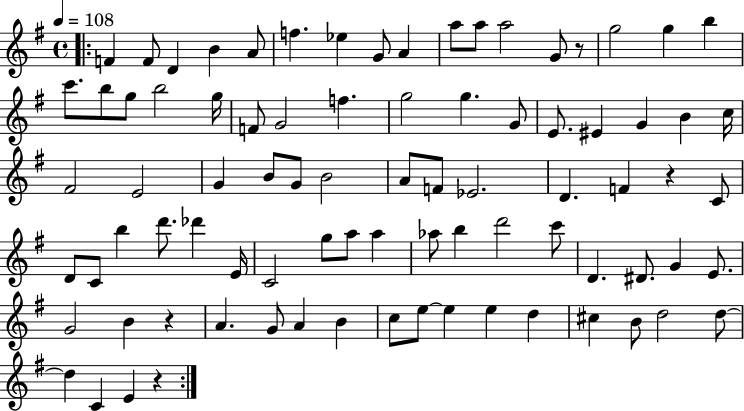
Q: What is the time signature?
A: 4/4